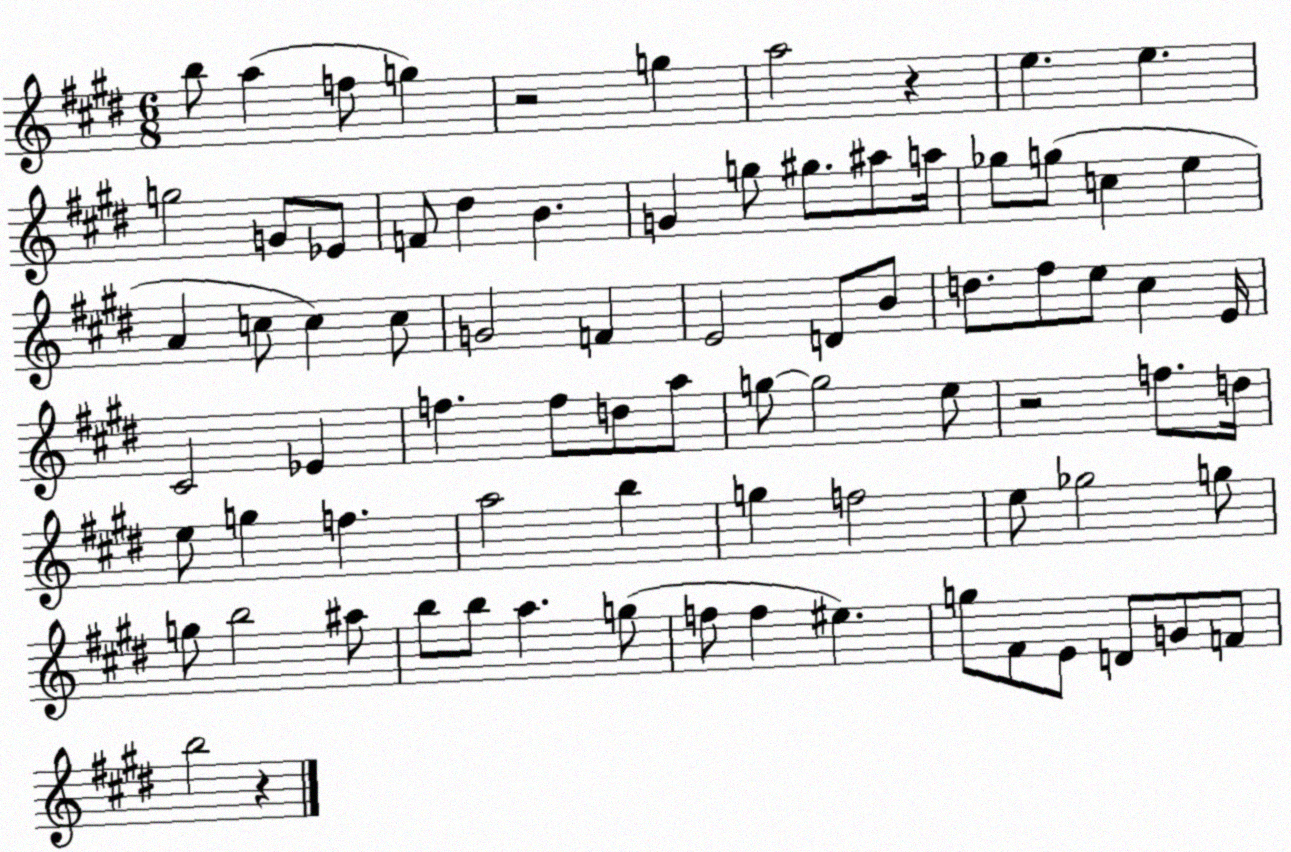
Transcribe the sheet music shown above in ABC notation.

X:1
T:
M:6/8
L:1/8
K:E
b (a2 =f =g2) | z4 =g2 | a4 z2 | e3 e3 |
=g4 =G _E | =F d2 B3 | =G2 =g ^g3/2 ^a =a/2 | _g (=g =c2 e2 |
A2 =c =c2) =c | =G4 =F2 | E4 =D B | =d3/2 f e c2 E/2 |
C4 _E2 | =f3 =f =d a | =g- =g4 e | z4 =f3/2 =d/2 |
e =g2 =f3 | a4 b2 | =g2 =f4 | e _g4 =g |
=g b4 ^a | b b a3 (=g | =f =f2 ^e3) | =g F E =D =G =F |
b4 z2 |]